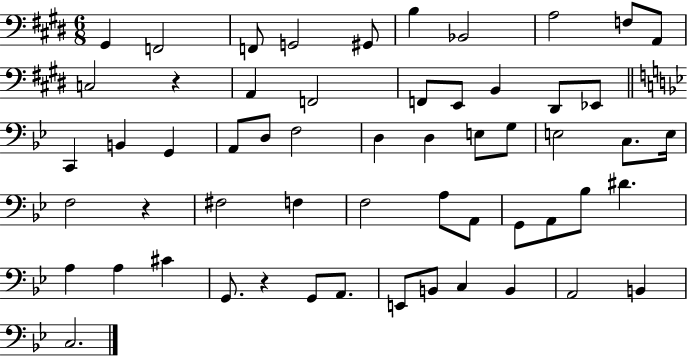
{
  \clef bass
  \numericTimeSignature
  \time 6/8
  \key e \major
  gis,4 f,2 | f,8 g,2 gis,8 | b4 bes,2 | a2 f8 a,8 | \break c2 r4 | a,4 f,2 | f,8 e,8 b,4 dis,8 ees,8 | \bar "||" \break \key bes \major c,4 b,4 g,4 | a,8 d8 f2 | d4 d4 e8 g8 | e2 c8. e16 | \break f2 r4 | fis2 f4 | f2 a8 a,8 | g,8 a,8 bes8 dis'4. | \break a4 a4 cis'4 | g,8. r4 g,8 a,8. | e,8 b,8 c4 b,4 | a,2 b,4 | \break c2. | \bar "|."
}